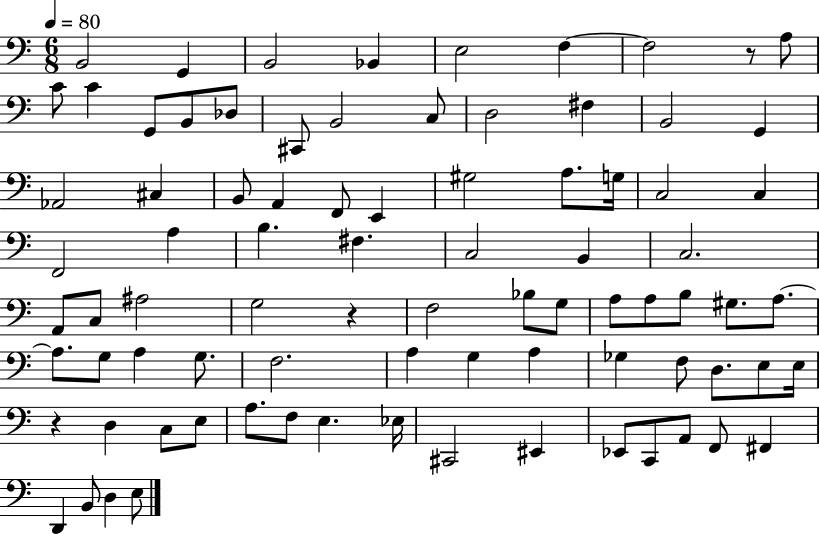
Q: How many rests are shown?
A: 3